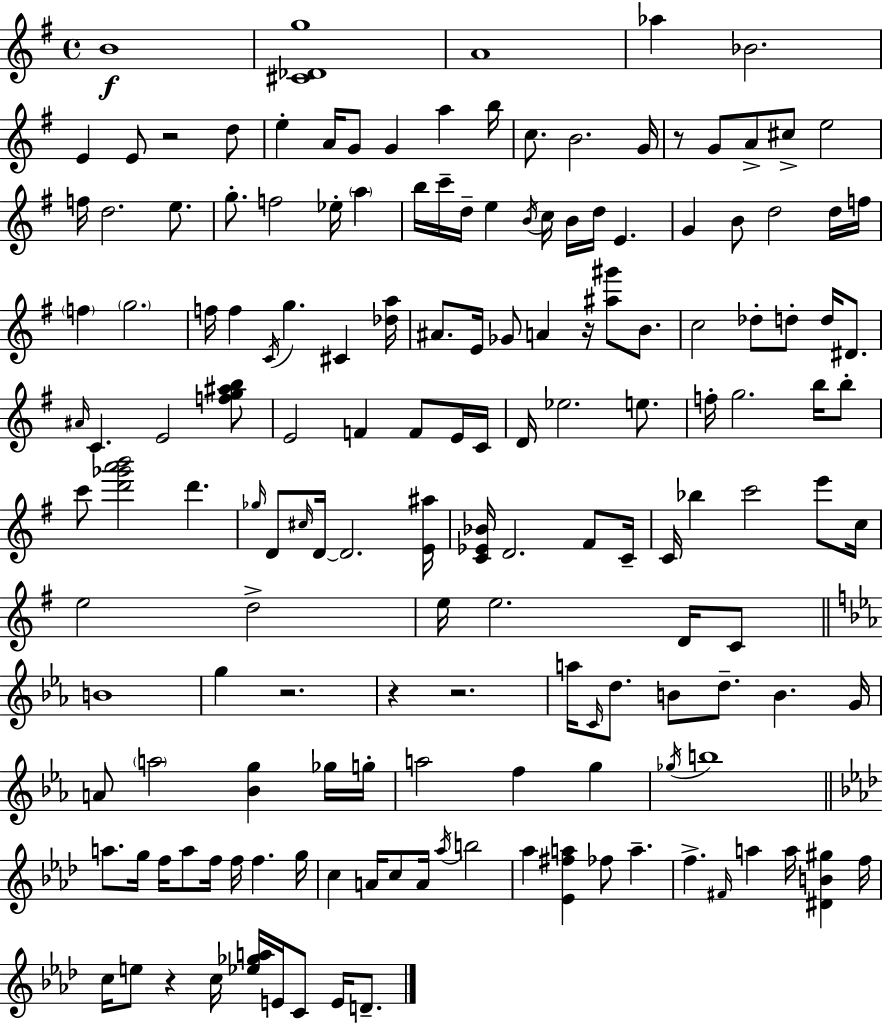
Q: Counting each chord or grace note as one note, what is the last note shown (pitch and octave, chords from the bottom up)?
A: D4